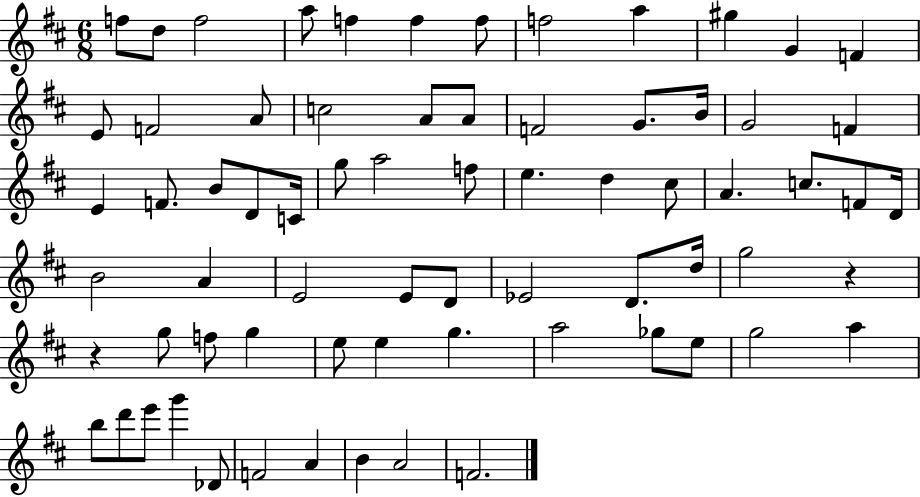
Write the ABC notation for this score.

X:1
T:
M:6/8
L:1/8
K:D
=f d =f4 | a =f2 =f2 =f | =f4 a2 | ^g2 =G2 =F2 |
E =F4 A | =c4 A A | =F4 G3/2 B/2 | G4 =F2 |
E2 =F3/2 B D =C/2 | g a4 =f | e3 d2 c | A3 =c3/2 =F D/2 |
B4 A2 | E4 E D | _E4 D3/2 d/2 | g4 z2 |
z2 g =f g2 | e e2 g3 | a4 _g e | g4 a2 |
b d' e' g'2 _D | =F4 A2 | B2 A4 | =F6 |]